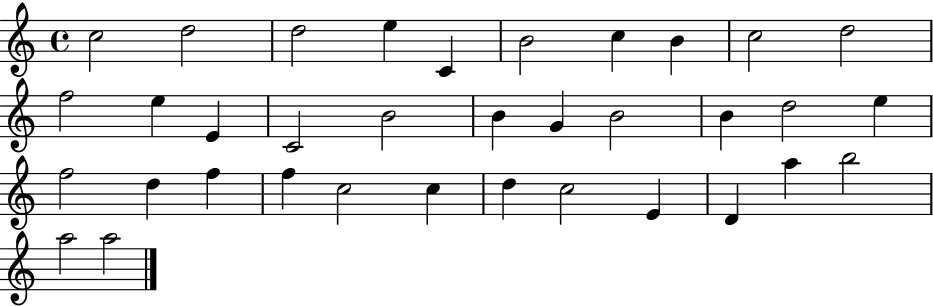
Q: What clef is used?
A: treble